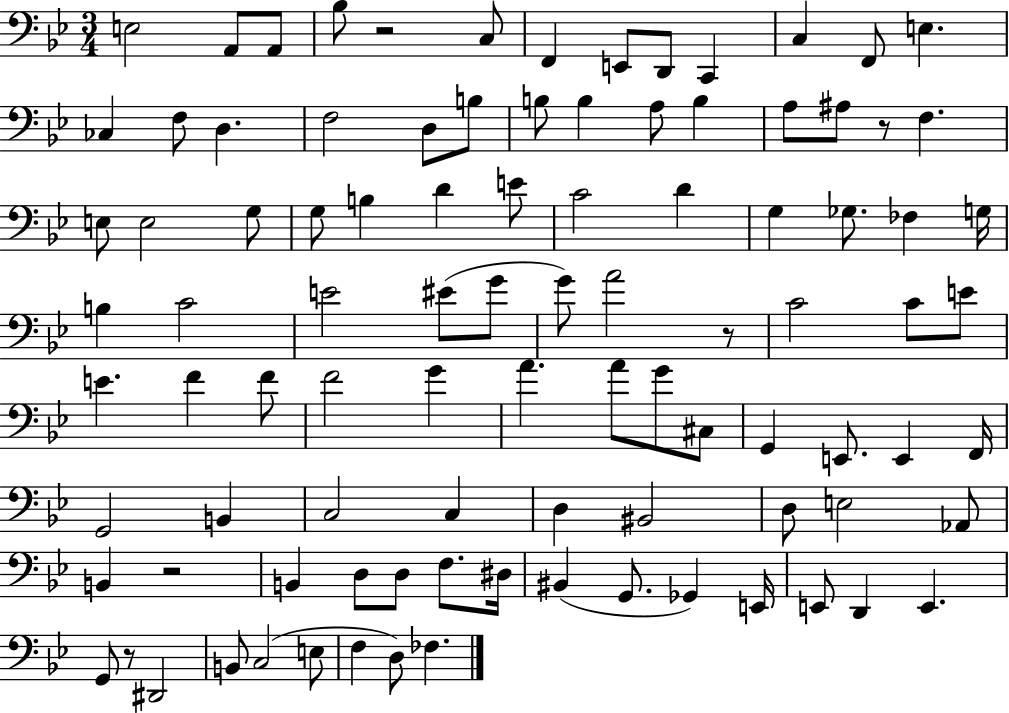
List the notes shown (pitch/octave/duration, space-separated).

E3/h A2/e A2/e Bb3/e R/h C3/e F2/q E2/e D2/e C2/q C3/q F2/e E3/q. Cb3/q F3/e D3/q. F3/h D3/e B3/e B3/e B3/q A3/e B3/q A3/e A#3/e R/e F3/q. E3/e E3/h G3/e G3/e B3/q D4/q E4/e C4/h D4/q G3/q Gb3/e. Fb3/q G3/s B3/q C4/h E4/h E#4/e G4/e G4/e A4/h R/e C4/h C4/e E4/e E4/q. F4/q F4/e F4/h G4/q A4/q. A4/e G4/e C#3/e G2/q E2/e. E2/q F2/s G2/h B2/q C3/h C3/q D3/q B#2/h D3/e E3/h Ab2/e B2/q R/h B2/q D3/e D3/e F3/e. D#3/s B#2/q G2/e. Gb2/q E2/s E2/e D2/q E2/q. G2/e R/e D#2/h B2/e C3/h E3/e F3/q D3/e Fb3/q.